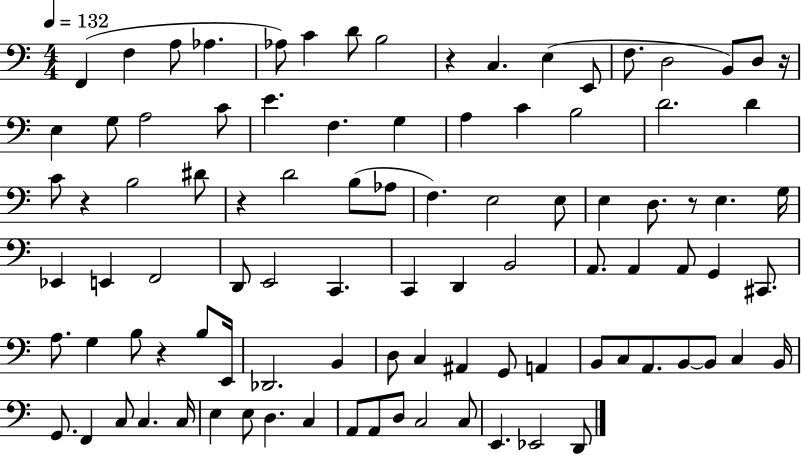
F2/q F3/q A3/e Ab3/q. Ab3/e C4/q D4/e B3/h R/q C3/q. E3/q E2/e F3/e. D3/h B2/e D3/e R/s E3/q G3/e A3/h C4/e E4/q. F3/q. G3/q A3/q C4/q B3/h D4/h. D4/q C4/e R/q B3/h D#4/e R/q D4/h B3/e Ab3/e F3/q. E3/h E3/e E3/q D3/e. R/e E3/q. G3/s Eb2/q E2/q F2/h D2/e E2/h C2/q. C2/q D2/q B2/h A2/e. A2/q A2/e G2/q C#2/e. A3/e. G3/q B3/e R/q B3/e E2/s Db2/h. B2/q D3/e C3/q A#2/q G2/e A2/q B2/e C3/e A2/e. B2/e B2/e C3/q B2/s G2/e. F2/q C3/e C3/q. C3/s E3/q E3/e D3/q. C3/q A2/e A2/e D3/e C3/h C3/e E2/q. Eb2/h D2/e